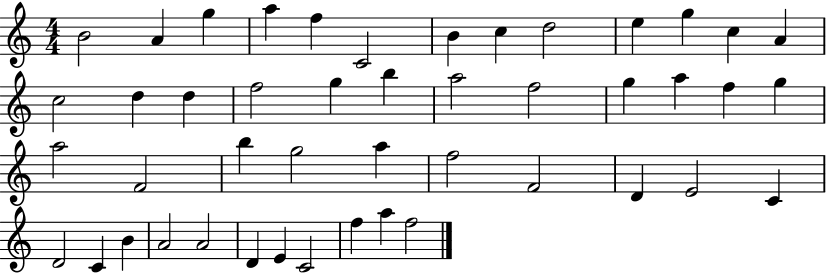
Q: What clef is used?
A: treble